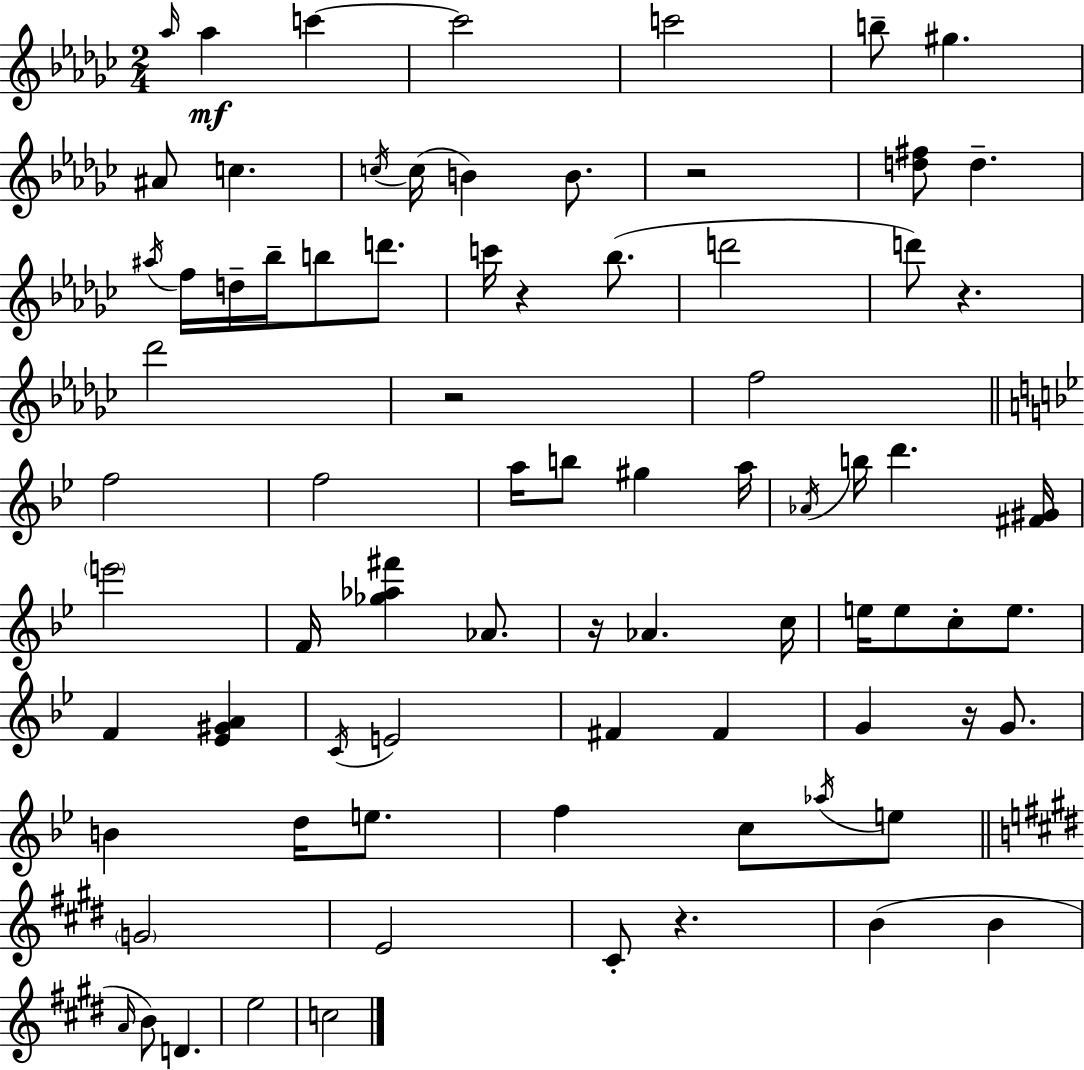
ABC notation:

X:1
T:
M:2/4
L:1/8
K:Ebm
{a/2} !mf!a2 =c'2- | =c'4 | =c'4 | !tenuto!=b ^g3 |
^A =c3 | {/=c/2} (=c/2 =B2) =B3/2 | z4 | [=d^f] !tenuto!=d3 |
{/^a/2} f/2 !tenuto!=d/2 !tenuto!b/2 =b =d'3/2 | =c'/2 z2 (b3/2 | =d'4 | =d') z3 |
d'4 | z4 | f4 ||
K:Gm
f4 | f4 | a/2 =b ^g2 a/2 | {/_A/2} =b/2 d'3 [^F^G]/2 |
=e'4 | F/2 [_g_a^f']2 _A3/2 | z/2 _A3 c/2 | =e/2 =e .c =e3/2 |
F2 [E^GA]2 | {/C/2} =E4 | ^F2 ^F2 | G2 z/2 G3/2 |
=B2 d/2 =e3/2 | f2 c {/_a/2} =e ||
K:E
=G4 | E4 | .C z3 | (B2 B2 |
{A/2} B) =D3 | e4 | =c4 |]